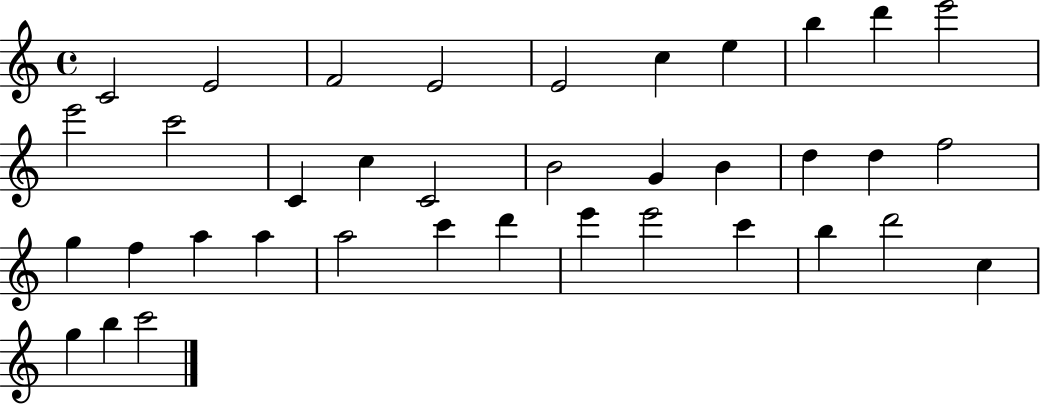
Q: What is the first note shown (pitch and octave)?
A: C4